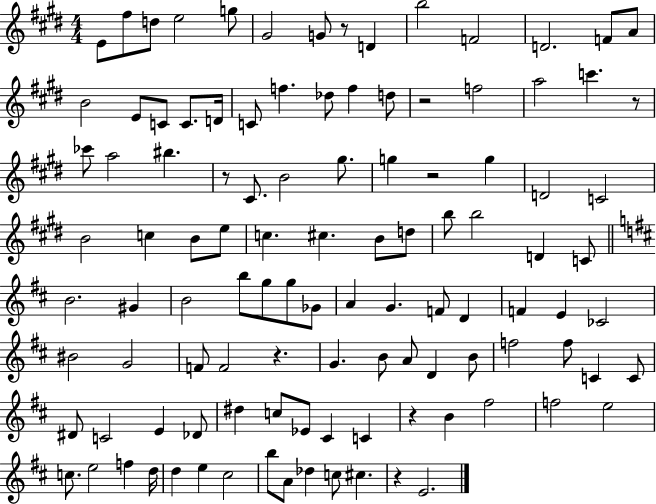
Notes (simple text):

E4/e F#5/e D5/e E5/h G5/e G#4/h G4/e R/e D4/q B5/h F4/h D4/h. F4/e A4/e B4/h E4/e C4/e C4/e. D4/s C4/e F5/q. Db5/e F5/q D5/e R/h F5/h A5/h C6/q. R/e Cb6/e A5/h B#5/q. R/e C#4/e. B4/h G#5/e. G5/q R/h G5/q D4/h C4/h B4/h C5/q B4/e E5/e C5/q. C#5/q. B4/e D5/e B5/e B5/h D4/q C4/e B4/h. G#4/q B4/h B5/e G5/e G5/e Gb4/e A4/q G4/q. F4/e D4/q F4/q E4/q Cb4/h B#4/h G4/h F4/e F4/h R/q. G4/q. B4/e A4/e D4/q B4/e F5/h F5/e C4/q C4/e D#4/e C4/h E4/q Db4/e D#5/q C5/e Eb4/e C#4/q C4/q R/q B4/q F#5/h F5/h E5/h C5/e. E5/h F5/q D5/s D5/q E5/q C#5/h B5/e A4/e Db5/q C5/e C#5/q. R/q E4/h.